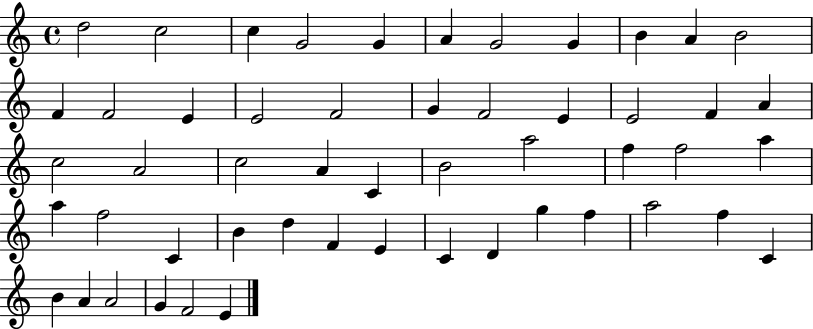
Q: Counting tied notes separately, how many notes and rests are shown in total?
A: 52